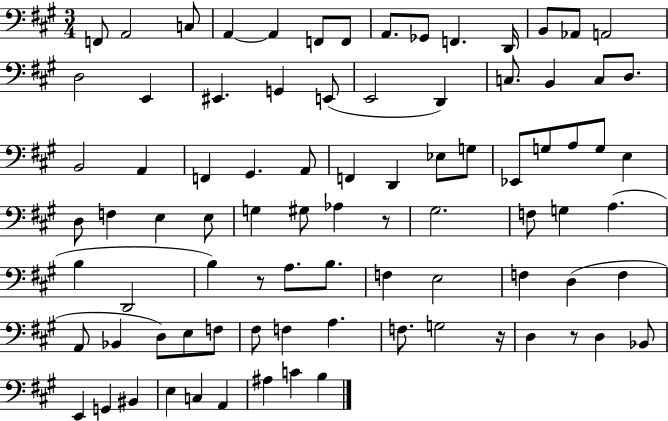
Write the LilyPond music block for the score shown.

{
  \clef bass
  \numericTimeSignature
  \time 3/4
  \key a \major
  f,8 a,2 c8 | a,4~ a,4 f,8 f,8 | a,8. ges,8 f,4. d,16 | b,8 aes,8 a,2 | \break d2 e,4 | eis,4. g,4 e,8( | e,2 d,4) | c8. b,4 c8 d8. | \break b,2 a,4 | f,4 gis,4. a,8 | f,4 d,4 ees8 g8 | ees,8 g8 a8 g8 e4 | \break d8 f4 e4 e8 | g4 gis8 aes4 r8 | gis2. | f8 g4 a4.( | \break b4 d,2 | b4) r8 a8. b8. | f4 e2 | f4 d4( f4 | \break a,8 bes,4 d8) e8 f8 | fis8 f4 a4. | f8. g2 r16 | d4 r8 d4 bes,8 | \break e,4 g,4 bis,4 | e4 c4 a,4 | ais4 c'4 b4 | \bar "|."
}